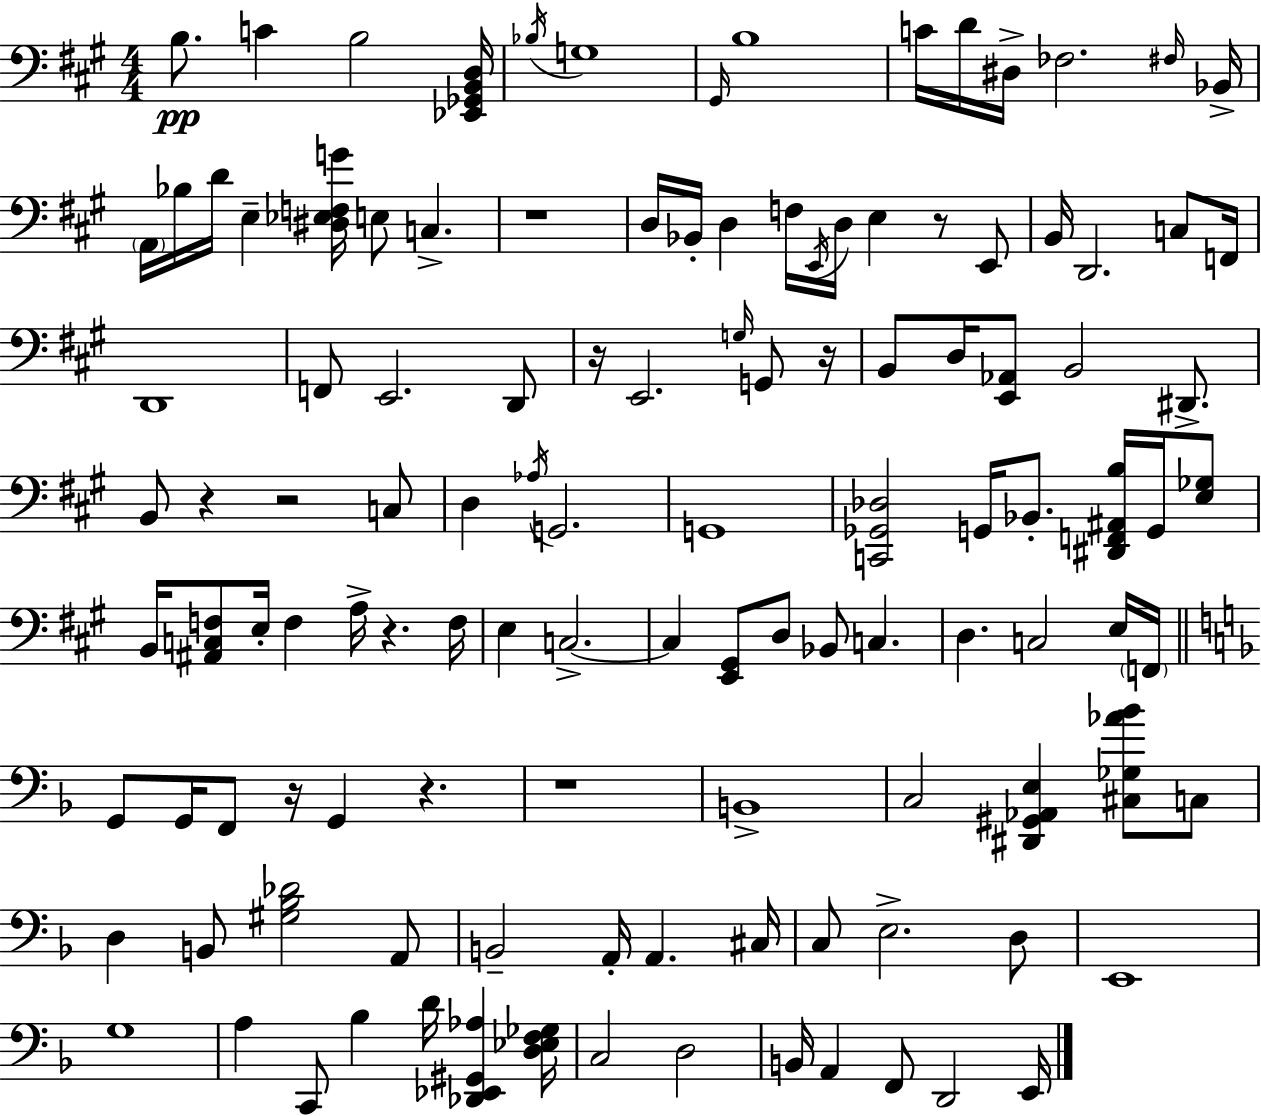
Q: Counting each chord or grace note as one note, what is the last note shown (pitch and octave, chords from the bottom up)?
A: E2